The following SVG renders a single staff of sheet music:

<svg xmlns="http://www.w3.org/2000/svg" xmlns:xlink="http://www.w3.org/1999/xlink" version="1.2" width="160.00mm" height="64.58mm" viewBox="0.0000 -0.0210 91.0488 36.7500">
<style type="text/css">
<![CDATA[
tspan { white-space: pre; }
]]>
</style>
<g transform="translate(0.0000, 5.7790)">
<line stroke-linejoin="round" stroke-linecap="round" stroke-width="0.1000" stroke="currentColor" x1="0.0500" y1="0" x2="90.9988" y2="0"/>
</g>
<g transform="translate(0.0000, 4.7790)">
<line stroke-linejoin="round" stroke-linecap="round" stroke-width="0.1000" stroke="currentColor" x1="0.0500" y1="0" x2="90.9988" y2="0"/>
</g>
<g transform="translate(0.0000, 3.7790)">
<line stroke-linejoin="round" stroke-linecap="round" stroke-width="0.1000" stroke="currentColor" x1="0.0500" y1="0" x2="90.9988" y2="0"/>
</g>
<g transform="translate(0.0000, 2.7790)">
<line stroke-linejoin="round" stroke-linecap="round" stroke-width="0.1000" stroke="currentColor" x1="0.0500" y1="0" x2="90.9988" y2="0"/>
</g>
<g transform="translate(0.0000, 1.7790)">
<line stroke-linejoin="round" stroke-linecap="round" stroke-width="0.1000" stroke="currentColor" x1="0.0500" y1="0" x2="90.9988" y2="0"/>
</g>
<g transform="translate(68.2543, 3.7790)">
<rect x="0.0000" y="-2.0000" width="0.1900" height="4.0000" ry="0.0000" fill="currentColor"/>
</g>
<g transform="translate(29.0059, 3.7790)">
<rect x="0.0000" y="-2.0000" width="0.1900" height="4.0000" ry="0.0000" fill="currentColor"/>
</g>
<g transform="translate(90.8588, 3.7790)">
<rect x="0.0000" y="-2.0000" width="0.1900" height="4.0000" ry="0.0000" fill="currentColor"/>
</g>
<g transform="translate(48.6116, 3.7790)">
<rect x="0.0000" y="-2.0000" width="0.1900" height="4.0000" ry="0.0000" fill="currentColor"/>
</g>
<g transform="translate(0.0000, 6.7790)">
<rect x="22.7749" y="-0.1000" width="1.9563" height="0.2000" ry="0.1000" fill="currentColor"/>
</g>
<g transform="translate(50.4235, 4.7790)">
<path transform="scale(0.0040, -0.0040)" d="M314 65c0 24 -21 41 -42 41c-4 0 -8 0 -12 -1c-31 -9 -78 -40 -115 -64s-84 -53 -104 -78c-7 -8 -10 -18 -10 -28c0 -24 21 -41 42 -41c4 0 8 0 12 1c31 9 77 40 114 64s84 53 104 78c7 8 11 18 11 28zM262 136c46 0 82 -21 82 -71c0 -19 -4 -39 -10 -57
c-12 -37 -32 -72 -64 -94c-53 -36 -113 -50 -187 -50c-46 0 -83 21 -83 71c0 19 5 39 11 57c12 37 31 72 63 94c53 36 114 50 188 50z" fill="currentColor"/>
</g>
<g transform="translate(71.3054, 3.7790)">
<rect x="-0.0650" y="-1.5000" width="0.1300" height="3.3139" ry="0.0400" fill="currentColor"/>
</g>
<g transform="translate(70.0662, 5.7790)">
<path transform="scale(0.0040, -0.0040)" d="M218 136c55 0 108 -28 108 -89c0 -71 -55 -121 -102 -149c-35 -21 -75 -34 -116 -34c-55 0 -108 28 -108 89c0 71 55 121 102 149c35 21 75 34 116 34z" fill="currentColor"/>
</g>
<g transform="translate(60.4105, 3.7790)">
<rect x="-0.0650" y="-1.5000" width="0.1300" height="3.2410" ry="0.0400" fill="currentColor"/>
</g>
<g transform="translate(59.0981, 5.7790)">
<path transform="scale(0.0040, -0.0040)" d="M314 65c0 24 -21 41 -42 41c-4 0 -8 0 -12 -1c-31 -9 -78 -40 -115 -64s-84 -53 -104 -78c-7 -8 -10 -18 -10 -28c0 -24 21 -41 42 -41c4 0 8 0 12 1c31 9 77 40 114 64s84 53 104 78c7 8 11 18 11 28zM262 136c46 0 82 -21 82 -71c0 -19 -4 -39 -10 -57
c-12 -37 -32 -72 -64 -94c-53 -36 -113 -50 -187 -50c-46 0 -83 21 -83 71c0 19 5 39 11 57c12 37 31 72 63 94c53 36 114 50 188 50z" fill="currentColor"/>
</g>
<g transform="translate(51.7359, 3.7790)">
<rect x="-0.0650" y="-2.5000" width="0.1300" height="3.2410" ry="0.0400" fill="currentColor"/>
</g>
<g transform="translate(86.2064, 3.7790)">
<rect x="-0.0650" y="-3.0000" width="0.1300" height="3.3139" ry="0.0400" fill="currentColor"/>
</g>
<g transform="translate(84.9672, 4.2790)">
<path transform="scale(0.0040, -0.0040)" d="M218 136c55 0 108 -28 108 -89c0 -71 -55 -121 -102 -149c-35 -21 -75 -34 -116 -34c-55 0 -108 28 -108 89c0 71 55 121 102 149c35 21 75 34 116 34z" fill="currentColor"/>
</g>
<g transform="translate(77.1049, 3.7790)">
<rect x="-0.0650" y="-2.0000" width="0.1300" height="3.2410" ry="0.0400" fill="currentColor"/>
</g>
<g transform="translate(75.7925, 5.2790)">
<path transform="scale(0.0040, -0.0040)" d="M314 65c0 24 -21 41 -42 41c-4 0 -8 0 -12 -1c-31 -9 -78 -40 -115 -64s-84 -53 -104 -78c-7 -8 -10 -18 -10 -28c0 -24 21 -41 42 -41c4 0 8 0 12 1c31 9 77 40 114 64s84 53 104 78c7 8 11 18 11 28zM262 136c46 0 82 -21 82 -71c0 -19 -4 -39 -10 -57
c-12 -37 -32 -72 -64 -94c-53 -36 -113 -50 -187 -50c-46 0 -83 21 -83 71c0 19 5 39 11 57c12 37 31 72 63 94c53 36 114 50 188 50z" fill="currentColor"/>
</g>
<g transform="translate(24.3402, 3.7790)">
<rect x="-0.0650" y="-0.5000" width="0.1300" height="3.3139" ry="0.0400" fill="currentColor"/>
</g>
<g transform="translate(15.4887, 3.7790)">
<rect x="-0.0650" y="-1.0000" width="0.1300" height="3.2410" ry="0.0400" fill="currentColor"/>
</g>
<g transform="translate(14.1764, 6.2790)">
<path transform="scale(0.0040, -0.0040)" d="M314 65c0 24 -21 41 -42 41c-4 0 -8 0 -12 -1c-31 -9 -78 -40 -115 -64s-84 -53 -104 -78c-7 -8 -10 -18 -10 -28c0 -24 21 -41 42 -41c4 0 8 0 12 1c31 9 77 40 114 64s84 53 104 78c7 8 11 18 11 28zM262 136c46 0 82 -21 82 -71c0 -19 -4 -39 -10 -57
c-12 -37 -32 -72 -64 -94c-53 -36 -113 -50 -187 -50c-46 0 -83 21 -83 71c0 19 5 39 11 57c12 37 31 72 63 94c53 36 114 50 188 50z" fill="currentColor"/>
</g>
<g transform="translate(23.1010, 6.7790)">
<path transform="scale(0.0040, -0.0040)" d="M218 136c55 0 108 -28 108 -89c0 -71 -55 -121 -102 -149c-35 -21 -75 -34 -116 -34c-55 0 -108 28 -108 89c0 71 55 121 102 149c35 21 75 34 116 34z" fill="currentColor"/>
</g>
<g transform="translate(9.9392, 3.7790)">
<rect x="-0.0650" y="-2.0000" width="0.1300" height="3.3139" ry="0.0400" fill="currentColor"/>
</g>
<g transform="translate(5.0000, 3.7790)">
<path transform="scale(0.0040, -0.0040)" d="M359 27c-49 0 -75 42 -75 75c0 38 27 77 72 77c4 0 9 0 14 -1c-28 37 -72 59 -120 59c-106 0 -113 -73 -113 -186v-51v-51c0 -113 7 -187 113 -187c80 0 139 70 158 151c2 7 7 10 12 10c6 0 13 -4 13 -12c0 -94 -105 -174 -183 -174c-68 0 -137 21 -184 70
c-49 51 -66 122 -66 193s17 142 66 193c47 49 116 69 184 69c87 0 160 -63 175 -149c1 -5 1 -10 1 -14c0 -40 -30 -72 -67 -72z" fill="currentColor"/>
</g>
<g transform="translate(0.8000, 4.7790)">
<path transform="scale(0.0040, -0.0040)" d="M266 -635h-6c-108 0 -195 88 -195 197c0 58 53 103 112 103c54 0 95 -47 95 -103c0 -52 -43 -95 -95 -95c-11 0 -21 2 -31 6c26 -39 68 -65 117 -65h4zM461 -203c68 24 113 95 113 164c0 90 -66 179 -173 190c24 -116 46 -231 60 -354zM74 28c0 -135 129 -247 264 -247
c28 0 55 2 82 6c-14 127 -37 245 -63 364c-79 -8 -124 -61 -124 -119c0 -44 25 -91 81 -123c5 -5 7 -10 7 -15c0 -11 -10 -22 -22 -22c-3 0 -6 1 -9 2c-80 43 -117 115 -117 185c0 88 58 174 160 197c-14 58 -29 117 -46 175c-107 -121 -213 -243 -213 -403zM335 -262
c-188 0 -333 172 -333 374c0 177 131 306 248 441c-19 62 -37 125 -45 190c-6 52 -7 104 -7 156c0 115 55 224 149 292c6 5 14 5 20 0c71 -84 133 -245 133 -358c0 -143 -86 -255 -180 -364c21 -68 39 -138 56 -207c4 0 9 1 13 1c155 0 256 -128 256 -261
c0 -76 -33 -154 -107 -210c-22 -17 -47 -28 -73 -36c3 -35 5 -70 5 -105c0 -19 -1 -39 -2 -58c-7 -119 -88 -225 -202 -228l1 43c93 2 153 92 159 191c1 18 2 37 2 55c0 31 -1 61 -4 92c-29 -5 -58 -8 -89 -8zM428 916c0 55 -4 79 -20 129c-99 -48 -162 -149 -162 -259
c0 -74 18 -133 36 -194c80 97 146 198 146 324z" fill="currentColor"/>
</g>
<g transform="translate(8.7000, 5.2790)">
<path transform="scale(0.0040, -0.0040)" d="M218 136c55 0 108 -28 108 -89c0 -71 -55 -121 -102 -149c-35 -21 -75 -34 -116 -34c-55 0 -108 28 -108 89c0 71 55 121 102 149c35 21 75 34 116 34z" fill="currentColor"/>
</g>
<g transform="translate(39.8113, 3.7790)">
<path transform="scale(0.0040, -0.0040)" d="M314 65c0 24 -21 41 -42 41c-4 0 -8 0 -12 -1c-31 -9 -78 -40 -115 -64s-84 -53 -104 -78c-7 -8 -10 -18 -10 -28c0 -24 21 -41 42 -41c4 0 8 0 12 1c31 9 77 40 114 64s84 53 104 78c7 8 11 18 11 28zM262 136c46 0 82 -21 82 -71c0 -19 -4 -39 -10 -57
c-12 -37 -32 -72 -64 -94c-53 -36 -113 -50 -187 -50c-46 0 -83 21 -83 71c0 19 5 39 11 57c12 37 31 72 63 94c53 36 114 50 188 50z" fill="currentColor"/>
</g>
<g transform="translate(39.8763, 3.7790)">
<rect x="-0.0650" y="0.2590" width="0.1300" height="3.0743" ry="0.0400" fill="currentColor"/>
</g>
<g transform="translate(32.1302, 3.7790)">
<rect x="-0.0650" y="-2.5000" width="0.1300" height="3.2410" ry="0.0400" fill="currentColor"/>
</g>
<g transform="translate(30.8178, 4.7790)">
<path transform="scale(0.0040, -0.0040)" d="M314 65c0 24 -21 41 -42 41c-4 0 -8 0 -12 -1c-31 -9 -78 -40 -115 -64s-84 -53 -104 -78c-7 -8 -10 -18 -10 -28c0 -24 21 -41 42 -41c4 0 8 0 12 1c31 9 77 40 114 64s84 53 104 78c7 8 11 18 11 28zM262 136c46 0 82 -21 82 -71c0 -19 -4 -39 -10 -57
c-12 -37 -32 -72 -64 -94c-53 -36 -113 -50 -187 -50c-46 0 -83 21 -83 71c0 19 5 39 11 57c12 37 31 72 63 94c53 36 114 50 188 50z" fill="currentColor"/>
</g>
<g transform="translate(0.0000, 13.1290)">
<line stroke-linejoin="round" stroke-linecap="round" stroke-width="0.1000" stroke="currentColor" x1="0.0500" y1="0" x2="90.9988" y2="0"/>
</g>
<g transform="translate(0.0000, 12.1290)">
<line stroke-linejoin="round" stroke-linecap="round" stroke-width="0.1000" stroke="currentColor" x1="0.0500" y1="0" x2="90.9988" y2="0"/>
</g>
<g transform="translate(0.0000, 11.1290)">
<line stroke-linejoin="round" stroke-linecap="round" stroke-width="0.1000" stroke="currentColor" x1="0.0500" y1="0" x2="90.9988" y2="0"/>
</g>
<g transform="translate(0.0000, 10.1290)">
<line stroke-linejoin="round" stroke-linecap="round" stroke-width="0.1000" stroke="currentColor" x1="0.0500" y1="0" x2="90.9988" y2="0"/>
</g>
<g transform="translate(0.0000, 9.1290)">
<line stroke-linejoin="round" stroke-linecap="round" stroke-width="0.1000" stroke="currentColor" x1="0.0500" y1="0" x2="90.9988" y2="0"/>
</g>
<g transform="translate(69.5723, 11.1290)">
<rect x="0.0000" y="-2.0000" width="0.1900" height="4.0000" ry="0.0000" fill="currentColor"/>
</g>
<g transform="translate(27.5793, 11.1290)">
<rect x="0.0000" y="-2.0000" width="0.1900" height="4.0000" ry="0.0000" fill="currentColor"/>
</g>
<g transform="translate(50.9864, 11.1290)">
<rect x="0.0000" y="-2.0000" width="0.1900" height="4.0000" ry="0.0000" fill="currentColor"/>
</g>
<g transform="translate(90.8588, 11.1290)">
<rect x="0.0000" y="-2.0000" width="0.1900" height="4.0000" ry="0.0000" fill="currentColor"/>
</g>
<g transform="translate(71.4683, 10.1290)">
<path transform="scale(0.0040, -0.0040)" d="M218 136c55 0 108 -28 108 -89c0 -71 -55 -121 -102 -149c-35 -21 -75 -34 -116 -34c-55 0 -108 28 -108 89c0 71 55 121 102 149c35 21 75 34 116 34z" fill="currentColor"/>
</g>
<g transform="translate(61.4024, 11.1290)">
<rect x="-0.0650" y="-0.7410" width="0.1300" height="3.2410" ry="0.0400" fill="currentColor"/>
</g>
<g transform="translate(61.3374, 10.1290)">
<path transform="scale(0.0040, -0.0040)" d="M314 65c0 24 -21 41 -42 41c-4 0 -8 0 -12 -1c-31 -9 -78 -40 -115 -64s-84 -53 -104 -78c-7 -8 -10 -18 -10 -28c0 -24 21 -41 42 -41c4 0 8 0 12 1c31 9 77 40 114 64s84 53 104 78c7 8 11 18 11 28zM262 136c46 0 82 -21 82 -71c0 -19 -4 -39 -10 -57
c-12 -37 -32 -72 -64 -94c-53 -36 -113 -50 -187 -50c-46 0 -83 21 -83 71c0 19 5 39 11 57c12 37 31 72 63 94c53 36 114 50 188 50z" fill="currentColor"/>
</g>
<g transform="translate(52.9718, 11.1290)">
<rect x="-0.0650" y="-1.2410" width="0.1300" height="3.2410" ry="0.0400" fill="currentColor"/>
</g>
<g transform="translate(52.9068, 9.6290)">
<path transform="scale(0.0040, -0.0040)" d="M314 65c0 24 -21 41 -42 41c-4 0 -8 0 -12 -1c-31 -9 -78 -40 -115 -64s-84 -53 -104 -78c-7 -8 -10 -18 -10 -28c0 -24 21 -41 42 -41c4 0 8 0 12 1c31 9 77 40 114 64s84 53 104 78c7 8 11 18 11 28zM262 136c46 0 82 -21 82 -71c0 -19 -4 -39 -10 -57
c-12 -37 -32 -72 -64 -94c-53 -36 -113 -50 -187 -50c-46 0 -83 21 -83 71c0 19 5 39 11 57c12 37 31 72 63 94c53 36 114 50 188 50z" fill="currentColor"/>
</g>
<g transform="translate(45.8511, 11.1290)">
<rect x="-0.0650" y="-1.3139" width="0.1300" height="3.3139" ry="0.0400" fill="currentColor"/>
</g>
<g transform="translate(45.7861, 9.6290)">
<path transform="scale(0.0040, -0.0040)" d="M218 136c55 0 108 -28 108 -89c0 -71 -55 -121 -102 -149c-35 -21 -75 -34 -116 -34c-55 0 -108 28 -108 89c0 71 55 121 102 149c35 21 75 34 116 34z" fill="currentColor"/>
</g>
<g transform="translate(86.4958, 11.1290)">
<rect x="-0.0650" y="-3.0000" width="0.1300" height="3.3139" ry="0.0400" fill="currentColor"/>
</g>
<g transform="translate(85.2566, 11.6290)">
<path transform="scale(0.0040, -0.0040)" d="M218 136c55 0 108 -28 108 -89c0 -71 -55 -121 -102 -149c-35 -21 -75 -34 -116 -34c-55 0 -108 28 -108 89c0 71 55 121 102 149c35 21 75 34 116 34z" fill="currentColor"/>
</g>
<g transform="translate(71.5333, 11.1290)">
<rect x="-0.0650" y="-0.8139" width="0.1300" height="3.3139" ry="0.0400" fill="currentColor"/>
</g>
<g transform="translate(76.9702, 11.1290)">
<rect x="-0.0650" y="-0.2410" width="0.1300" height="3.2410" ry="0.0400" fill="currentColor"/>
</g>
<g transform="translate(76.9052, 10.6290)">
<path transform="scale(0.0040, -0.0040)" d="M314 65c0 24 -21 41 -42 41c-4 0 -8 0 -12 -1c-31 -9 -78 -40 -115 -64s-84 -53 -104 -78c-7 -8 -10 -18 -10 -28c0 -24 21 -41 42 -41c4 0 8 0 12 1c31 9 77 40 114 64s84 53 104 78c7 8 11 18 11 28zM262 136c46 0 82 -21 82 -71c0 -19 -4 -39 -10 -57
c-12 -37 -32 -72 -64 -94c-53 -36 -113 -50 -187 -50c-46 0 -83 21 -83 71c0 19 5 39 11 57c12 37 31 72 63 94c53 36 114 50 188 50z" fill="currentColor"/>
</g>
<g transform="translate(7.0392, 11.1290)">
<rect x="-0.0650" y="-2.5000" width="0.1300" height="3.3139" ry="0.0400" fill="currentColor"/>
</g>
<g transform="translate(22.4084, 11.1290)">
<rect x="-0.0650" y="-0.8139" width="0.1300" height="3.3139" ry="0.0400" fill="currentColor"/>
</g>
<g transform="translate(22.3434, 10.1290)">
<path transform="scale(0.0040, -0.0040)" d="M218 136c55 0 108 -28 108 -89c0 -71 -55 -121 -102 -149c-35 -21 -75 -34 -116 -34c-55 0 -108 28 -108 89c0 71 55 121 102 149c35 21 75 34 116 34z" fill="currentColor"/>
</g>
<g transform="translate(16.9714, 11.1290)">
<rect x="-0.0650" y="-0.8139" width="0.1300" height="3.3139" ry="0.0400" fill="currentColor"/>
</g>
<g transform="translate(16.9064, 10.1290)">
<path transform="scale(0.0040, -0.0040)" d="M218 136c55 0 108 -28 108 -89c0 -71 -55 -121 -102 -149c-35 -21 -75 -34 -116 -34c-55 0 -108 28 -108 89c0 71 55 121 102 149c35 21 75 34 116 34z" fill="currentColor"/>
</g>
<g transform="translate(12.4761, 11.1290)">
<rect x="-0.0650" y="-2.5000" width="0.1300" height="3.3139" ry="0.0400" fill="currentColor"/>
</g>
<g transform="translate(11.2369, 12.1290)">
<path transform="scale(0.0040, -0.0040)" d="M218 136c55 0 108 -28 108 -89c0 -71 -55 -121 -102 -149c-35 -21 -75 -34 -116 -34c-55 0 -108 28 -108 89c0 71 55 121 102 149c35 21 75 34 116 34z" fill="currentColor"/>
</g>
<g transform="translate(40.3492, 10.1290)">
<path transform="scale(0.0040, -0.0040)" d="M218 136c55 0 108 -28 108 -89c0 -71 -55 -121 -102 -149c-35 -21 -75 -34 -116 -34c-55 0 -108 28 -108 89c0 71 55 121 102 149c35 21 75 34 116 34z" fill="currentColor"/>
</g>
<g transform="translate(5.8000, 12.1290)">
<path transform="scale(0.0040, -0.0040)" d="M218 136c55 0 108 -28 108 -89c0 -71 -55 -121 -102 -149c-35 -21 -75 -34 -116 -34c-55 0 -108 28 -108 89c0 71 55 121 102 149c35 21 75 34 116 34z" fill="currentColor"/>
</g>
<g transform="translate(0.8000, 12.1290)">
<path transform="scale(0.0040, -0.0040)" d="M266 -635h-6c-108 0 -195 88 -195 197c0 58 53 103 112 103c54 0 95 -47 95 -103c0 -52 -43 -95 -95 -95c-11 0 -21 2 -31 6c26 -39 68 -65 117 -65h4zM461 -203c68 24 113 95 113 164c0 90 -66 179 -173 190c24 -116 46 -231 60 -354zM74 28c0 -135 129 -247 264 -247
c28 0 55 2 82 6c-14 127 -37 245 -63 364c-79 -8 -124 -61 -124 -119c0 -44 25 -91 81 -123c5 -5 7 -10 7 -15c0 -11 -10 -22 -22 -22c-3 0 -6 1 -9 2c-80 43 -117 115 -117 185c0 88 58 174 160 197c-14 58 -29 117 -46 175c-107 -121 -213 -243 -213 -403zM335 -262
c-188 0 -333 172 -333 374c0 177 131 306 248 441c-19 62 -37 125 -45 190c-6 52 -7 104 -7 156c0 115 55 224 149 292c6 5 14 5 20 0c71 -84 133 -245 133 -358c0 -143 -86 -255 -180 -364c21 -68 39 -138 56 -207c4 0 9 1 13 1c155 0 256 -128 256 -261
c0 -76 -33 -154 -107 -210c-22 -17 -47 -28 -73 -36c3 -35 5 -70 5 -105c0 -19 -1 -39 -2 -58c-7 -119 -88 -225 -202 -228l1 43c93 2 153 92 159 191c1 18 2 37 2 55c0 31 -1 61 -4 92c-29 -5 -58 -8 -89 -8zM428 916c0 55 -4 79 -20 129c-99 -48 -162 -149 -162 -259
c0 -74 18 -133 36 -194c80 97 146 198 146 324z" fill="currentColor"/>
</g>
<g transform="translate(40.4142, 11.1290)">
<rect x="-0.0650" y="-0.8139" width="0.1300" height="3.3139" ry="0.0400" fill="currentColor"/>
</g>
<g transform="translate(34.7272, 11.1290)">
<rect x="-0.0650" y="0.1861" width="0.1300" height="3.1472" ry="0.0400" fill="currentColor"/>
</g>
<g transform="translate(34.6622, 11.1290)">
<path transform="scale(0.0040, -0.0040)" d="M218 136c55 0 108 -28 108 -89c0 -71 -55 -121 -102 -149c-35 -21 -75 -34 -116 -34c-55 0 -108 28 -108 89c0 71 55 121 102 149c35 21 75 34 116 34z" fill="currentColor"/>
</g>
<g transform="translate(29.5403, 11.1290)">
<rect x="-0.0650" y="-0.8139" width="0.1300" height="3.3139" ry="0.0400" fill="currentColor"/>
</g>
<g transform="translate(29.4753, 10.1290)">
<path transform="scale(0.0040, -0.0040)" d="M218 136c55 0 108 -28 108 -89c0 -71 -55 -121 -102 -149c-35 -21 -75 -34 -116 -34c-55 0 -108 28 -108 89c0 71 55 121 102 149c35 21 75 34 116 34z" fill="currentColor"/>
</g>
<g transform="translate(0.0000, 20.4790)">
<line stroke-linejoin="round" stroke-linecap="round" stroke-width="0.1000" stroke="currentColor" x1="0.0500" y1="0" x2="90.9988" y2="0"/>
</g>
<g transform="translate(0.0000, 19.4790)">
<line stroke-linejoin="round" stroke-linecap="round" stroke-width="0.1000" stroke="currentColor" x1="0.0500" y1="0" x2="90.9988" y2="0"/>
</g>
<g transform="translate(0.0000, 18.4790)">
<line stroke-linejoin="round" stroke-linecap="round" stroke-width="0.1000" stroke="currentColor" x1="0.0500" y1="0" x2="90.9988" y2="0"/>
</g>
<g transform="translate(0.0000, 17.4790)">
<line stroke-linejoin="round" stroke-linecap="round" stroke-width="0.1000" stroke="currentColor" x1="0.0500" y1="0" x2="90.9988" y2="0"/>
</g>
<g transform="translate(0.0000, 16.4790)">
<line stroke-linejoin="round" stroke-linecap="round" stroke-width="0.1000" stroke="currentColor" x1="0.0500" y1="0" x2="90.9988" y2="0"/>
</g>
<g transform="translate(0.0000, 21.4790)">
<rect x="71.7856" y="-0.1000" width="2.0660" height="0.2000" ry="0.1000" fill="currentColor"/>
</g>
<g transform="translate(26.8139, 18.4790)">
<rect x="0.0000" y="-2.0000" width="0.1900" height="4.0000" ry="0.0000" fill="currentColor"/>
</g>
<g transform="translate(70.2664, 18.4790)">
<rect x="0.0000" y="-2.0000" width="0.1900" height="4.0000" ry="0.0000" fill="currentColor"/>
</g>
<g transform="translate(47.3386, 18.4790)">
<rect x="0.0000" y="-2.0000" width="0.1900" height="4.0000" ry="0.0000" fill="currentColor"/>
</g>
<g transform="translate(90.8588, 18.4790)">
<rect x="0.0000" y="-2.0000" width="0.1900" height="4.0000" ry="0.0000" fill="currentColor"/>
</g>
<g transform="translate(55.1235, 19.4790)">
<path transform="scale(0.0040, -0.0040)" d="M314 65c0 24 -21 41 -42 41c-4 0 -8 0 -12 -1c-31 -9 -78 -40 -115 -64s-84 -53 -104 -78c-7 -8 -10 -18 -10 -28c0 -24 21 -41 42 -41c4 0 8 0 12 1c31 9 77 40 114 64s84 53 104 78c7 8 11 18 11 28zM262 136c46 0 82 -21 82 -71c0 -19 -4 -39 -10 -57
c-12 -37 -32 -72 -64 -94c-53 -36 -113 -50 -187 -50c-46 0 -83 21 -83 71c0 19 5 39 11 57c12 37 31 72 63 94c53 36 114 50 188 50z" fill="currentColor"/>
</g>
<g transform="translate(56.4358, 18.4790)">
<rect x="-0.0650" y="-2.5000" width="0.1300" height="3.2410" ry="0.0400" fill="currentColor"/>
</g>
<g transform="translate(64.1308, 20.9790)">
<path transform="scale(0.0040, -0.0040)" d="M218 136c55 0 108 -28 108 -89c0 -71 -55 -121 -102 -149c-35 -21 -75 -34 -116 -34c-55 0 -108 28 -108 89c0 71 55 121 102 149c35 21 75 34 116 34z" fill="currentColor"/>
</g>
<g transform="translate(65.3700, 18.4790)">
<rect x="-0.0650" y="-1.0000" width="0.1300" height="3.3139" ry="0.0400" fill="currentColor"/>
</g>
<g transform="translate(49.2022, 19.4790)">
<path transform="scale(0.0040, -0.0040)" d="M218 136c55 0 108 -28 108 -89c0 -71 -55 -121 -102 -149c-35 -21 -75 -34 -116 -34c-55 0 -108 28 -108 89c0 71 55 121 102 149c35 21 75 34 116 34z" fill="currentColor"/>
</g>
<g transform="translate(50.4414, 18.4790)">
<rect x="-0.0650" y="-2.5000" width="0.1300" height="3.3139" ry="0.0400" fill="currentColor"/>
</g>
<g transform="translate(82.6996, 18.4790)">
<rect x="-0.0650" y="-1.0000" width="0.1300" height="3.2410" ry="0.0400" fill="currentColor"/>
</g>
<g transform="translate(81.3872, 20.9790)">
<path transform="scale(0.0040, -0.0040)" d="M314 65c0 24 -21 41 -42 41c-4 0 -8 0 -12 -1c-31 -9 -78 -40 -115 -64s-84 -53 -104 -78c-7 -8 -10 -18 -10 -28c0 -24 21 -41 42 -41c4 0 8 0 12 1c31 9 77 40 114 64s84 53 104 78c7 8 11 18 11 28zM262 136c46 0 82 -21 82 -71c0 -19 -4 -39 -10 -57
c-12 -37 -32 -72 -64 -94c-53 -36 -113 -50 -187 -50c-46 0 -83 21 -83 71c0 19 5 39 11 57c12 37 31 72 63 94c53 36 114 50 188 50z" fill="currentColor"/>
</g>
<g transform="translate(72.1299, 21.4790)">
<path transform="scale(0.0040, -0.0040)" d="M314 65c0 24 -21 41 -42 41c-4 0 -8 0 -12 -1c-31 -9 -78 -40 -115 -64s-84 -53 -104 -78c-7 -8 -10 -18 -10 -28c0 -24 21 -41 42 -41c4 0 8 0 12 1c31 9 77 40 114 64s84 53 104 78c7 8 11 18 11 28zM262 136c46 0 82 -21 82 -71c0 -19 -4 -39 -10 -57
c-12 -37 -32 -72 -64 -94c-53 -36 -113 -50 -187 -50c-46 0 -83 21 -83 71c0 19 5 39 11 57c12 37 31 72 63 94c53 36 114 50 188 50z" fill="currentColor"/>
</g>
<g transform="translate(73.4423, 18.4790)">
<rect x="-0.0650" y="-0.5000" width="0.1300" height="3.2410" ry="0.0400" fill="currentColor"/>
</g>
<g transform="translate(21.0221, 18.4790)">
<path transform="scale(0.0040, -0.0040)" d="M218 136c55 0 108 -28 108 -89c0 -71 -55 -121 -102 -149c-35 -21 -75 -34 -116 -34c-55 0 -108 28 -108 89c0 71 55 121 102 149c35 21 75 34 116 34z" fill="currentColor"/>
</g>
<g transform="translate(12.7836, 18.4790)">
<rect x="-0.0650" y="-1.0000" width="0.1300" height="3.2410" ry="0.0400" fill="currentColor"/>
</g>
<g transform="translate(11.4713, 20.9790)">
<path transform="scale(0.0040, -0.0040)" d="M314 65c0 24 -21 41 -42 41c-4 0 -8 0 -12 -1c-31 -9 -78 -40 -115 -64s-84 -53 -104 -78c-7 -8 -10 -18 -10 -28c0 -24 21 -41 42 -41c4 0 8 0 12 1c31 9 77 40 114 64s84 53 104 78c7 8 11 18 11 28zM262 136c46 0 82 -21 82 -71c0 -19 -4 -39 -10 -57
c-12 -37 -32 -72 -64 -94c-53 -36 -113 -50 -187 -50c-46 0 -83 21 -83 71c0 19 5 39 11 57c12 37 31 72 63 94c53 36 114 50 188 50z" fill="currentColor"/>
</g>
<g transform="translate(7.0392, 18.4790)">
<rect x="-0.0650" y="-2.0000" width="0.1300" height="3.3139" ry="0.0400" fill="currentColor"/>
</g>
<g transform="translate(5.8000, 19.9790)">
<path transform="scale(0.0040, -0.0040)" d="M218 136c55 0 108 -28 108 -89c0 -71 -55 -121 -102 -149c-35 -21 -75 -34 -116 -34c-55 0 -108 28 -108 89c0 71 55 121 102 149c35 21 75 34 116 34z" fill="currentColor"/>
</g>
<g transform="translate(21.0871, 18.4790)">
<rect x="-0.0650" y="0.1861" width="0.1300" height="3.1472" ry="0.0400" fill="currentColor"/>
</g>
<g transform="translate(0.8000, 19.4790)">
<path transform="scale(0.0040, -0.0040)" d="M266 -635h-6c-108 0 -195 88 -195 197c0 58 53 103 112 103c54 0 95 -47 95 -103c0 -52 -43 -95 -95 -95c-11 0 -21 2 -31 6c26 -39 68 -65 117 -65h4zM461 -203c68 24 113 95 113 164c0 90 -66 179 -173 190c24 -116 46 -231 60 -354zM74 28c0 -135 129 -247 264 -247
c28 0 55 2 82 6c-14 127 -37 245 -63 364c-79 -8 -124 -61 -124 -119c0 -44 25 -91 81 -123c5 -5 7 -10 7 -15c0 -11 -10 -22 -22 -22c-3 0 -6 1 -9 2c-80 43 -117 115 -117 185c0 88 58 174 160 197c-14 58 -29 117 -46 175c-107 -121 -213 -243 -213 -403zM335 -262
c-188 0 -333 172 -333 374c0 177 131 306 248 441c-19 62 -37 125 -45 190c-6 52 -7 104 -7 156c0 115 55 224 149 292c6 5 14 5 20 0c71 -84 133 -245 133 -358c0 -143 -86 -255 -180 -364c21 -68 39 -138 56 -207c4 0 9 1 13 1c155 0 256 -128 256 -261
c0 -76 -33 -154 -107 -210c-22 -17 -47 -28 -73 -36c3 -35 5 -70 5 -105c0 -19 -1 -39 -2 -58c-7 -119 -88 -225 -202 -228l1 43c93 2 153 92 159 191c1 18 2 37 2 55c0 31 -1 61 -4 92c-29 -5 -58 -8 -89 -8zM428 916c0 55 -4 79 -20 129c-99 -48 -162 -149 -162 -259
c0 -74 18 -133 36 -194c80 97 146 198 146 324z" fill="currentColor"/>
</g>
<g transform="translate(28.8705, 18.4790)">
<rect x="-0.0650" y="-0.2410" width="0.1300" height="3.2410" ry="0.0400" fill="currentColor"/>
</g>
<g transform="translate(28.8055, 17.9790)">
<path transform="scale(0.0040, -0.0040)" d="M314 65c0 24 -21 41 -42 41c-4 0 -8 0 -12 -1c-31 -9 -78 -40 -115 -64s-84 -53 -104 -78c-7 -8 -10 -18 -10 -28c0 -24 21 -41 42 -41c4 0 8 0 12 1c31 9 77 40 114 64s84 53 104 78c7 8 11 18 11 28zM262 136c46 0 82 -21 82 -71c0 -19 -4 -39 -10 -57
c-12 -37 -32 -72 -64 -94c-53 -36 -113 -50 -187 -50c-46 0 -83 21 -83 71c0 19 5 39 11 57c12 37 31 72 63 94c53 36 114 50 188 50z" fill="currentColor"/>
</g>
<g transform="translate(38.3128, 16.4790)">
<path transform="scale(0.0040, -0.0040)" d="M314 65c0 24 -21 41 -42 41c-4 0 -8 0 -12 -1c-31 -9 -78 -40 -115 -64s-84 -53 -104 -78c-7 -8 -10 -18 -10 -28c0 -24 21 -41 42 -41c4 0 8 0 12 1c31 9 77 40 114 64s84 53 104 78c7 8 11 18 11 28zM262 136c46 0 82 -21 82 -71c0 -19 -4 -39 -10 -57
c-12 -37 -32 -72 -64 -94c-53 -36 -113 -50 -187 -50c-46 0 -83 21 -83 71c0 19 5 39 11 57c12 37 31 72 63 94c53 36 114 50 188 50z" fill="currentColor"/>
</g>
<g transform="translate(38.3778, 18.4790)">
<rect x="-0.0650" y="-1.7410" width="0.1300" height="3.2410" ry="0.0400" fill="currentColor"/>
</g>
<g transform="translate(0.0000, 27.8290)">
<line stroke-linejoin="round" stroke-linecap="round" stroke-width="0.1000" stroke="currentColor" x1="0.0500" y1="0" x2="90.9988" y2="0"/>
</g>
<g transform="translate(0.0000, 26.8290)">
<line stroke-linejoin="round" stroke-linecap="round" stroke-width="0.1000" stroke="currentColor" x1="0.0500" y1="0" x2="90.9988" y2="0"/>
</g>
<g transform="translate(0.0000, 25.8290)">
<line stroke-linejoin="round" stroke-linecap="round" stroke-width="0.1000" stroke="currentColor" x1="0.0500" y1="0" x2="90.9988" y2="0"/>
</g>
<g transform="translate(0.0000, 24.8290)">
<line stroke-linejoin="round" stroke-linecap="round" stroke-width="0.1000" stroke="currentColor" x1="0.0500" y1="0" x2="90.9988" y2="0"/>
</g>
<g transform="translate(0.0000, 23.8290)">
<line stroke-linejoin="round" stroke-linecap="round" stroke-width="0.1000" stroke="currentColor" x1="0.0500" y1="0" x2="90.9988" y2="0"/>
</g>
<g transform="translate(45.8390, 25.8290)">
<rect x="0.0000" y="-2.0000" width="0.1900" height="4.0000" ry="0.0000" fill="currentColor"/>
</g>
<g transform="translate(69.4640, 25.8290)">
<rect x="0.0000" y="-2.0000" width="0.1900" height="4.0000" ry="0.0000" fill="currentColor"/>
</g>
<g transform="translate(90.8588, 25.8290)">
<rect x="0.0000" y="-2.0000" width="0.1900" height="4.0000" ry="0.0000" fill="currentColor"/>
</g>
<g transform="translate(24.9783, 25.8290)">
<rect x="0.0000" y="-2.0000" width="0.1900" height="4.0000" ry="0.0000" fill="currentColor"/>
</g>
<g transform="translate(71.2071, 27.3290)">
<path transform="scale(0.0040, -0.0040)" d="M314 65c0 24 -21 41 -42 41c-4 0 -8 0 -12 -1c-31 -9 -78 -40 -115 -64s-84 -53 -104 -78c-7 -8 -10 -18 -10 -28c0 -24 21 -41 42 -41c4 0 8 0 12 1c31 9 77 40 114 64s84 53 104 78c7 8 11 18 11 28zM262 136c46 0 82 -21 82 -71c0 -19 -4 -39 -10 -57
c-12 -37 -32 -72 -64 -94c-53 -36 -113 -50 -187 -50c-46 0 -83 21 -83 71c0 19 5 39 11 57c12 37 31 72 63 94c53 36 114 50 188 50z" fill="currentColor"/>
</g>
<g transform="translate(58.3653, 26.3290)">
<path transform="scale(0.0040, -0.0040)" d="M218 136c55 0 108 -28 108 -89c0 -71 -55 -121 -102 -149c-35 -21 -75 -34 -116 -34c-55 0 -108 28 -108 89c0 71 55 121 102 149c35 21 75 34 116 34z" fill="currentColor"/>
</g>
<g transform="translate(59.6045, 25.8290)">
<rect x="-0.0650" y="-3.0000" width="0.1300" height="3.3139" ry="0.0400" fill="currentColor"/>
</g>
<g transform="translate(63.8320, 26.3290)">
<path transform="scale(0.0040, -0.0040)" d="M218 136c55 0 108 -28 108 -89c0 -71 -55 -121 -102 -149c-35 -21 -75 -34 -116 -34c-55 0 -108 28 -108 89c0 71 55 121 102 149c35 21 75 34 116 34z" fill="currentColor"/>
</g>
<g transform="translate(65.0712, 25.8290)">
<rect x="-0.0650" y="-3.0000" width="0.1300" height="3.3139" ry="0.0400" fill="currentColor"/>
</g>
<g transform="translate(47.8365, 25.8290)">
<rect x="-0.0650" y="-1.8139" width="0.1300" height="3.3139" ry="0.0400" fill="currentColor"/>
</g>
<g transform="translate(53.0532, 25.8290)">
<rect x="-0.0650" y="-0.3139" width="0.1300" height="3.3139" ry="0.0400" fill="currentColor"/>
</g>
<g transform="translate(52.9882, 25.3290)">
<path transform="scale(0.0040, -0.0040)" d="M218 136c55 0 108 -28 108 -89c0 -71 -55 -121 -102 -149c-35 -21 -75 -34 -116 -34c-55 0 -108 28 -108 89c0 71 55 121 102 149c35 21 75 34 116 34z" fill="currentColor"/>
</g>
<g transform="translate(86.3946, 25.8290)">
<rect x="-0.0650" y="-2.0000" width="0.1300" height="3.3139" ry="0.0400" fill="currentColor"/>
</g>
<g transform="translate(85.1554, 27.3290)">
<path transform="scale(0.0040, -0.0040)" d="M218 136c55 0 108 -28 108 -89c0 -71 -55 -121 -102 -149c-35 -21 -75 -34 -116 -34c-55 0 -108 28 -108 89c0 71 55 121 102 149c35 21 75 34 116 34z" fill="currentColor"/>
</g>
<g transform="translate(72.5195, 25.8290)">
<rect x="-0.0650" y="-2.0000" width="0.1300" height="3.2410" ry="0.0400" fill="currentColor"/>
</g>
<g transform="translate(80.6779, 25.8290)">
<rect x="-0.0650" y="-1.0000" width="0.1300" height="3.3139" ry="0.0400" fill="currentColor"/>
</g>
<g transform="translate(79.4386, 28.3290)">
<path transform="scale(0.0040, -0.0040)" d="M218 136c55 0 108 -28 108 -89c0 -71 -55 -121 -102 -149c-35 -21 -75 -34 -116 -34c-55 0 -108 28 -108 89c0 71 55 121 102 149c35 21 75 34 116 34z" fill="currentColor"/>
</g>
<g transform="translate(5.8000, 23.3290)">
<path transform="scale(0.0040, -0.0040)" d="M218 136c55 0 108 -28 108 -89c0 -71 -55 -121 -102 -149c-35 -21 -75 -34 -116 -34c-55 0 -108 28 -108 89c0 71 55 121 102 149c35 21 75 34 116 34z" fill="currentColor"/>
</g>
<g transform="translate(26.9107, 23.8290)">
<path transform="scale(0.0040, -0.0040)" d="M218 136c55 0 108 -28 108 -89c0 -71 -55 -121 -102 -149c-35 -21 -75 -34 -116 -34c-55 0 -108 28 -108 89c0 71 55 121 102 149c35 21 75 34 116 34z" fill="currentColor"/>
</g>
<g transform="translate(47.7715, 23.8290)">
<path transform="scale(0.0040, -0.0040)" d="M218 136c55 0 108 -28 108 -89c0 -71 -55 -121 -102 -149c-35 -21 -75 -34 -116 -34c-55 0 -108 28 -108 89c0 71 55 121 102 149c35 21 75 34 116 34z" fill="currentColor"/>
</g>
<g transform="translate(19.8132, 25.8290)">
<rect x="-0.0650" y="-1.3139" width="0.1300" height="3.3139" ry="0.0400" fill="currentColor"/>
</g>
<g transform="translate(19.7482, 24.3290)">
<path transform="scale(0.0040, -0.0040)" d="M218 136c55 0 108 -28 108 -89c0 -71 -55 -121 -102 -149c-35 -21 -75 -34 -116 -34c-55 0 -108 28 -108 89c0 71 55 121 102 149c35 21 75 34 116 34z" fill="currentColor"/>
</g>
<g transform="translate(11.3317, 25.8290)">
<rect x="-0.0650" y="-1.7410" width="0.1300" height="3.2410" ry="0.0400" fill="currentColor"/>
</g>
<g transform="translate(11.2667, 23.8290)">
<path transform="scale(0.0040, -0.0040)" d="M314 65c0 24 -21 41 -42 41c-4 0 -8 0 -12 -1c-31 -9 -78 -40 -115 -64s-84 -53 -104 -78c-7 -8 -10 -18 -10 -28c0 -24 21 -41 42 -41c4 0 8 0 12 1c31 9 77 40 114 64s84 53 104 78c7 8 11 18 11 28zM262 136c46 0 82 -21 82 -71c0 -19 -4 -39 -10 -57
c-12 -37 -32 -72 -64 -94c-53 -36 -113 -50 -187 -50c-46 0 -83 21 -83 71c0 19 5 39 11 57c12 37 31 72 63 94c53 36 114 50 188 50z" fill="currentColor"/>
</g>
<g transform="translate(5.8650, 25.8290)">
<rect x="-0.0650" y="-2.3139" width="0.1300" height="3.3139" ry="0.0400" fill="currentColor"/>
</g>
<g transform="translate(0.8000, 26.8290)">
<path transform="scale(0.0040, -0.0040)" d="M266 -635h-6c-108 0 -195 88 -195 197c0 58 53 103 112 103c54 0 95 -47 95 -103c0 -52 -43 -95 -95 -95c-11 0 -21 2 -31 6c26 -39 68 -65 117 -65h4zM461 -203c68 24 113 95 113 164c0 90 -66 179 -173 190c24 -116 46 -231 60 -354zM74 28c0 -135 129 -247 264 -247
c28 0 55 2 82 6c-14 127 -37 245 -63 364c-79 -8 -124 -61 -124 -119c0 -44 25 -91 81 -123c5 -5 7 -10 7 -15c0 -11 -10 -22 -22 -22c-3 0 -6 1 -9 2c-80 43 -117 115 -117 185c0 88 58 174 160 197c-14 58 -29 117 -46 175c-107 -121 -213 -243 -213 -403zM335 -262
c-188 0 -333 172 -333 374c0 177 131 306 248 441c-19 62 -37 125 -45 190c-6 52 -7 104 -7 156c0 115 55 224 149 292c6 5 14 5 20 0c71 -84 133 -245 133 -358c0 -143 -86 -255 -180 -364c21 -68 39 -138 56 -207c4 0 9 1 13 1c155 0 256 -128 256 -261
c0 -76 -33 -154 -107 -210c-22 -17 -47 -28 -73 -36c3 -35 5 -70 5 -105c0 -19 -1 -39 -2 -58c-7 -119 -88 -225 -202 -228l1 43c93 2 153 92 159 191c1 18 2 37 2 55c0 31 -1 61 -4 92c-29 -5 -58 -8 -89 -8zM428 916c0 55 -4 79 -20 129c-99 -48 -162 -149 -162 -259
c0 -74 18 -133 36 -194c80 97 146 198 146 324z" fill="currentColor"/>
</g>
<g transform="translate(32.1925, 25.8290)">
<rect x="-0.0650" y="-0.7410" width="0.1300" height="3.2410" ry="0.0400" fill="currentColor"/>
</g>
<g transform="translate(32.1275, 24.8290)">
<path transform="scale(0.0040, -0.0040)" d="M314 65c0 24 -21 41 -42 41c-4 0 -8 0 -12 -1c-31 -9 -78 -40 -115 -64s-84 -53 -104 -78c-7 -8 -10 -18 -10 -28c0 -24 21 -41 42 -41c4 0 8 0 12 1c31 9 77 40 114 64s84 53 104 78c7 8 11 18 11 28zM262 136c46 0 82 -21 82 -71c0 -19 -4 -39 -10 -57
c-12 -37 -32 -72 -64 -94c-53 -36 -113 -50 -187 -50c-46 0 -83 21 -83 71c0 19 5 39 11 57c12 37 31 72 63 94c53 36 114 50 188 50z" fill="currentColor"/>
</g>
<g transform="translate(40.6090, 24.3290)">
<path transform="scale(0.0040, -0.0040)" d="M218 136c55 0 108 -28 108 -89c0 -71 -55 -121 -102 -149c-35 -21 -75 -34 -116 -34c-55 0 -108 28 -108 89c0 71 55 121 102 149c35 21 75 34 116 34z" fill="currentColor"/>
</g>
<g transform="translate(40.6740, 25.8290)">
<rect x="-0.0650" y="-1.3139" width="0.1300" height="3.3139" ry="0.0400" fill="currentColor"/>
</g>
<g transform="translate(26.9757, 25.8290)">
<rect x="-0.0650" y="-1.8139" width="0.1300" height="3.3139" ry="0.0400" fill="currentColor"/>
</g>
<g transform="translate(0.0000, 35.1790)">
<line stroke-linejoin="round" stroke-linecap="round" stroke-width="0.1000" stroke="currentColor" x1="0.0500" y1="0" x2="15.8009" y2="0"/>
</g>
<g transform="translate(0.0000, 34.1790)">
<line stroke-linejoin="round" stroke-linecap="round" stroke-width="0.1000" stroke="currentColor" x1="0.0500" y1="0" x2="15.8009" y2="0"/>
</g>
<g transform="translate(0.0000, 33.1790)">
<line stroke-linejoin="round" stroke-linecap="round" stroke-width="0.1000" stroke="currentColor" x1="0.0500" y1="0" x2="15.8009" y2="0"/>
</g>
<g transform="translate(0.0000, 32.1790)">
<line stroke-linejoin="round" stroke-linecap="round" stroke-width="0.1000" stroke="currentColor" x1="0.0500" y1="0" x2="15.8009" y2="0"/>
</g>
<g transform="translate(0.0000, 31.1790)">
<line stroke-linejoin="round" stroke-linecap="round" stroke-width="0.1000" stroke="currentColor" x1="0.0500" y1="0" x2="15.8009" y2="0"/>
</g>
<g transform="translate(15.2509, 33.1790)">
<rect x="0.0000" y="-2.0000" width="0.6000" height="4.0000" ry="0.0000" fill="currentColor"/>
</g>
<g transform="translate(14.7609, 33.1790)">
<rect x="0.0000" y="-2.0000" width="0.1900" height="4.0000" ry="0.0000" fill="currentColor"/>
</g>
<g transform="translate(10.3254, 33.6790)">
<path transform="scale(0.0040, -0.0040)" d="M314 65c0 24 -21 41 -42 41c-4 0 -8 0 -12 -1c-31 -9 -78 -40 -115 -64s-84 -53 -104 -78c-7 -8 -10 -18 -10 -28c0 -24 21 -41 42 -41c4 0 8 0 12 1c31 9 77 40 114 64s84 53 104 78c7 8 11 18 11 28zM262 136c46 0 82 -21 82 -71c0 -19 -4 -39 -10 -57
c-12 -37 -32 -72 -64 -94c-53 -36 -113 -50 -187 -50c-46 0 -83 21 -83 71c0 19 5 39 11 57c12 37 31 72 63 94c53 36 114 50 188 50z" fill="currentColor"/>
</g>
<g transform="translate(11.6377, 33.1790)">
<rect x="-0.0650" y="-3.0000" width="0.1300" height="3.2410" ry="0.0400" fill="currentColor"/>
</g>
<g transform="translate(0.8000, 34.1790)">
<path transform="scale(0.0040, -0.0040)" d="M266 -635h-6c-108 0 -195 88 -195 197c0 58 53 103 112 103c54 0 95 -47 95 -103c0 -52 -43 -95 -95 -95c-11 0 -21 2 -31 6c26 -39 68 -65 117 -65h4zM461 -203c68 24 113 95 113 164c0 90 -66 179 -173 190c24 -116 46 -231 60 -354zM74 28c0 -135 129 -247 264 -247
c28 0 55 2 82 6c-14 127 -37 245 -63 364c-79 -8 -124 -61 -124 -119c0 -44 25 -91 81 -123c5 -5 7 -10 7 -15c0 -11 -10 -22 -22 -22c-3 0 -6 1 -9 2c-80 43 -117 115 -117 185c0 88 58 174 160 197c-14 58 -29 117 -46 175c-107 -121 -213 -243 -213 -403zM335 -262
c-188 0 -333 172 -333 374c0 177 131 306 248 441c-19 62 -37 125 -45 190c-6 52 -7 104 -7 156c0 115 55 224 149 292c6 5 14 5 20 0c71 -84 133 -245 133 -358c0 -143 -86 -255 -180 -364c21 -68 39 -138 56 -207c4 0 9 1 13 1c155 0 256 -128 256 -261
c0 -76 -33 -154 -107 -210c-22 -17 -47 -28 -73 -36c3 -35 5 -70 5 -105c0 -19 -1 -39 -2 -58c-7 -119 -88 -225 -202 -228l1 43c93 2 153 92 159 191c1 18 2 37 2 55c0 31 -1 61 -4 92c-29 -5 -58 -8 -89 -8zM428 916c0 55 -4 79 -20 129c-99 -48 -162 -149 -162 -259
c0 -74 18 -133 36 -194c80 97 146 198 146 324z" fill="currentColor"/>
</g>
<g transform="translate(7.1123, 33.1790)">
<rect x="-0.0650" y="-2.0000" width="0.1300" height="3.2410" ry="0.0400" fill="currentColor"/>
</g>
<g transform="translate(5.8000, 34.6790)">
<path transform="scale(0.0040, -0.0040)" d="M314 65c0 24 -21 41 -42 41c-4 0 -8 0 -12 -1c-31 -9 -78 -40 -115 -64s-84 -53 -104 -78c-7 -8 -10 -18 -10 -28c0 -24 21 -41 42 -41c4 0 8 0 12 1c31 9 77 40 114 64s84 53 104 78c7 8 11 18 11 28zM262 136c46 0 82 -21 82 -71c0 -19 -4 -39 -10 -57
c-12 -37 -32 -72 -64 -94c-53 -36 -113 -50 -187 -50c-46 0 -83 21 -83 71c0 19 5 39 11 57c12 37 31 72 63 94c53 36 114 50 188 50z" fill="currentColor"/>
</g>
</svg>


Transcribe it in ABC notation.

X:1
T:
M:C
L:1/8
K:C
F2 D4 C2 | G4 B4 | G4 E4 | E2 F4 A2 |
G2 G2 d2 d2 | d2 B2 d2 e2 | e4 d4 | d2 c4 A2 |
F2 D4 B2 | c4 f4 | G2 G4 D2 | C4 D4 |
g2 f4 e2 | f2 d4 e2 | f2 c2 A2 A2 | F4 D2 F2 |
F4 A4 |]